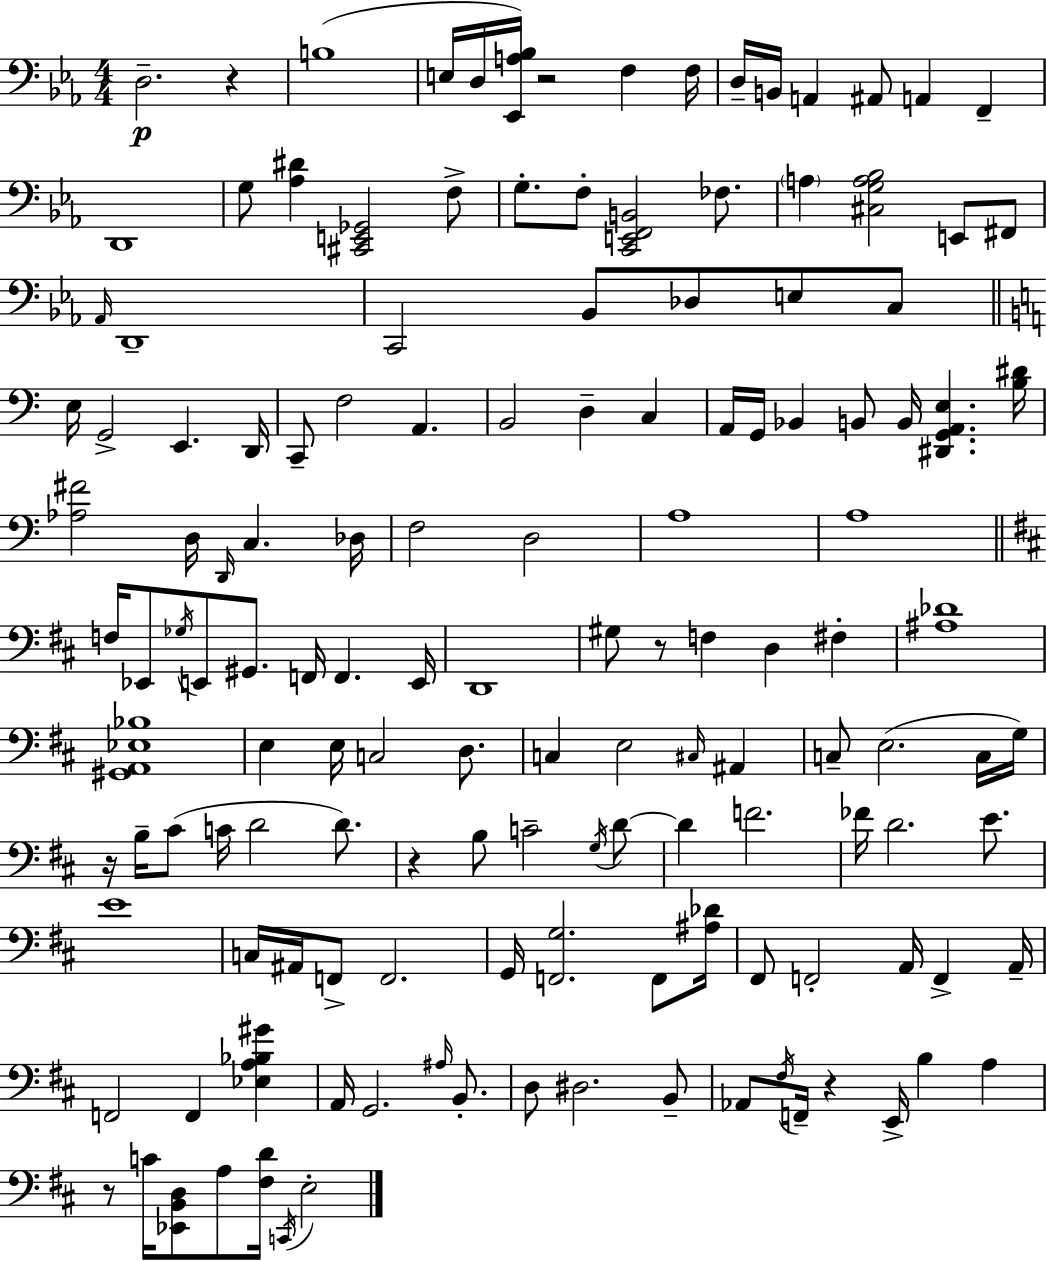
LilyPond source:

{
  \clef bass
  \numericTimeSignature
  \time 4/4
  \key ees \major
  d2.--\p r4 | b1( | e16 d16 <ees, a bes>16) r2 f4 f16 | d16-- b,16 a,4 ais,8 a,4 f,4-- | \break d,1 | g8 <aes dis'>4 <cis, e, ges,>2 f8-> | g8.-. f8-. <c, e, f, b,>2 fes8. | \parenthesize a4 <cis g a bes>2 e,8 fis,8 | \break \grace { aes,16 } d,1-- | c,2 bes,8 des8 e8 c8 | \bar "||" \break \key c \major e16 g,2-> e,4. d,16 | c,8-- f2 a,4. | b,2 d4-- c4 | a,16 g,16 bes,4 b,8 b,16 <dis, g, a, e>4. <b dis'>16 | \break <aes fis'>2 d16 \grace { d,16 } c4. des16 | f2 d2 | a1 | a1 | \break \bar "||" \break \key d \major f16 ees,8 \acciaccatura { ges16 } e,8 gis,8. f,16 f,4. e,16 | d,1 | gis8 r8 f4 d4 fis4-. | <ais des'>1 | \break <gis, a, ees bes>1 | e4 e16 c2 d8. | c4 e2 \grace { cis16 } ais,4 | c8-- e2.( c16 g16) | \break r16 b16-- cis'8( c'16 d'2 d'8.) | r4 b8 c'2-- \acciaccatura { g16 } d'8~ | d'4 f'2. | fes'16 d'2. e'8. | \break e'1 | c16 ais,16 f,8-> f,2. | g,16 <f, g>2. f,8 <ais des'>16 | fis,8 f,2-. a,16 f,4-> a,16-- | \break f,2 f,4 <ees a bes gis'>4 | a,16 g,2. \grace { ais16 } b,8.-. | d8 dis2. b,8-- | aes,8 \acciaccatura { fis16 } f,16-- r4 e,16-> b4 a4 | \break r8 c'16 <ees, b, d>8 a8 <fis d'>16 \acciaccatura { c,16 } e2-. | \bar "|."
}